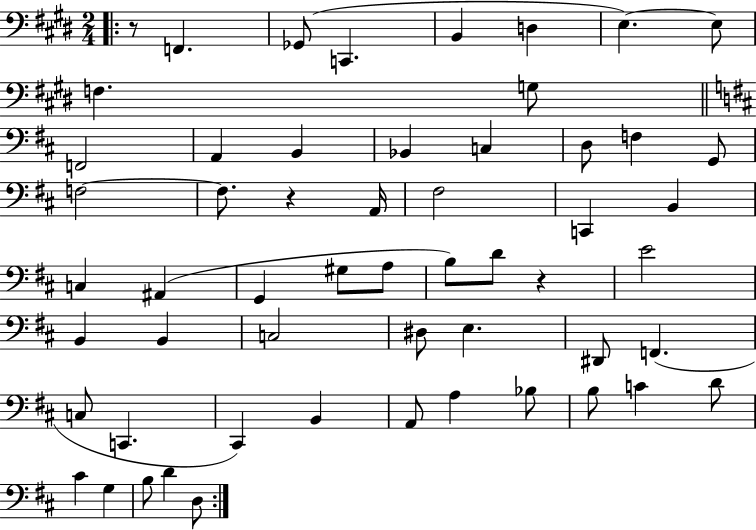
R/e F2/q. Gb2/e C2/q. B2/q D3/q E3/q. E3/e F3/q. G3/e F2/h A2/q B2/q Bb2/q C3/q D3/e F3/q G2/e F3/h F3/e. R/q A2/s F#3/h C2/q B2/q C3/q A#2/q G2/q G#3/e A3/e B3/e D4/e R/q E4/h B2/q B2/q C3/h D#3/e E3/q. D#2/e F2/q. C3/e C2/q. C#2/q B2/q A2/e A3/q Bb3/e B3/e C4/q D4/e C#4/q G3/q B3/e D4/q D3/e